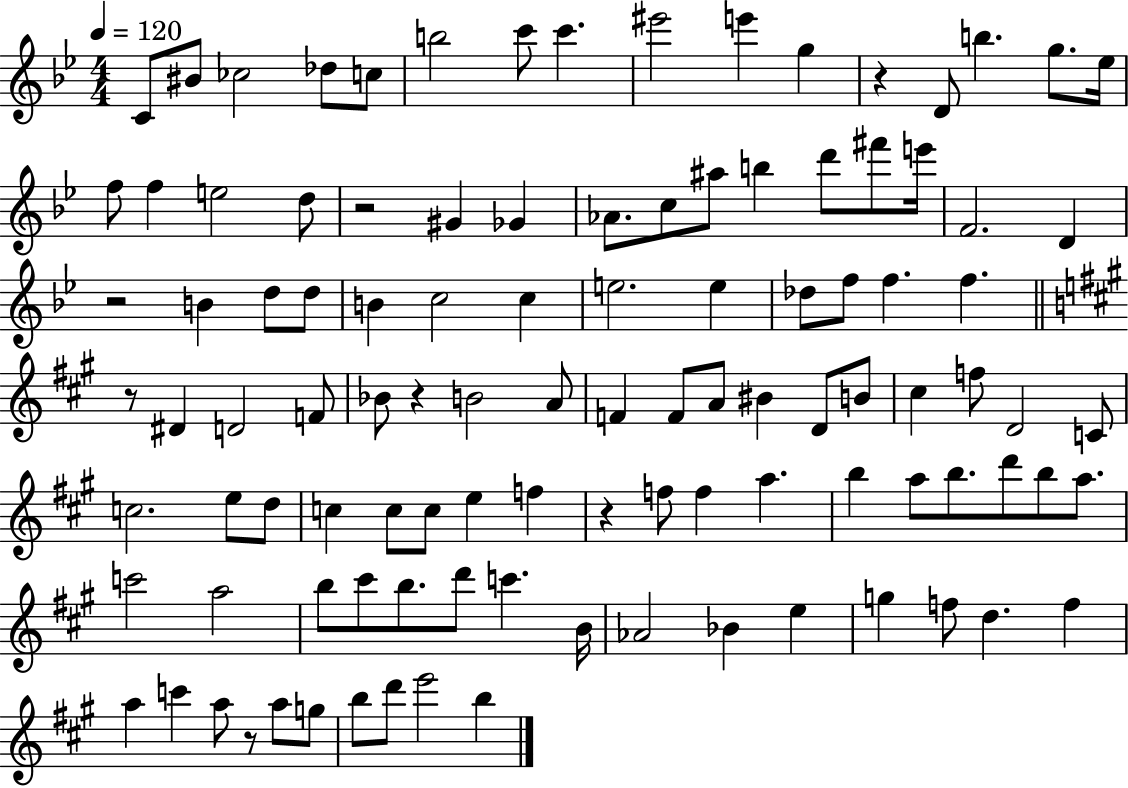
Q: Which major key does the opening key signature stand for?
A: Bb major